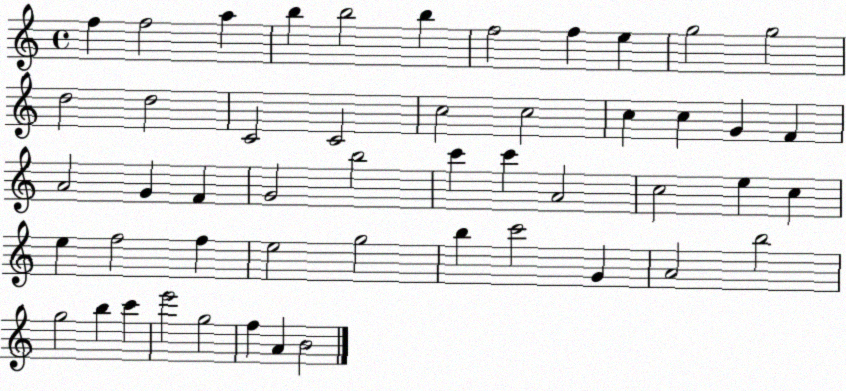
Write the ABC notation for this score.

X:1
T:
M:C
L:1/8
K:C
f2 f4 a2 | b2 b4 b2 | f4 f2 e2 | g4 g4 |
d4 d4 | C4 C4 | c4 c4 | c2 c2 G2 F2 |
A4 G2 F2 | G4 b4 | c'2 c'2 A4 | c4 e2 c2 |
e2 f4 f2 | e4 g4 | b2 c'4 G2 | A4 b4 |
g4 b2 c'2 | e'4 g4 | f2 A2 B4 |]